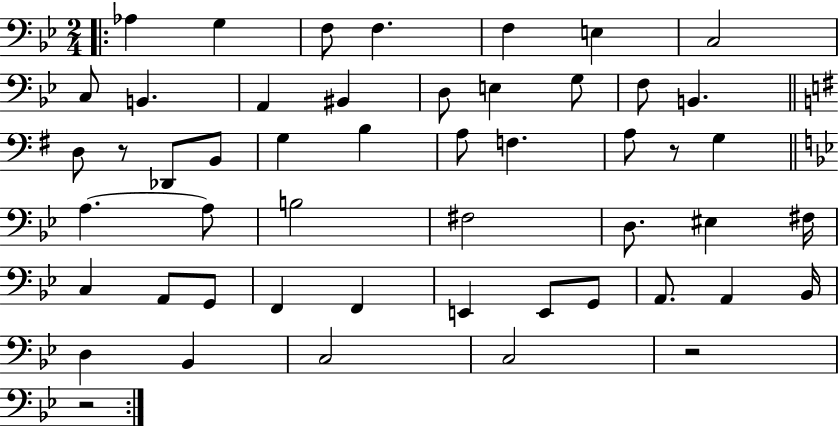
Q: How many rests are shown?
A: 4